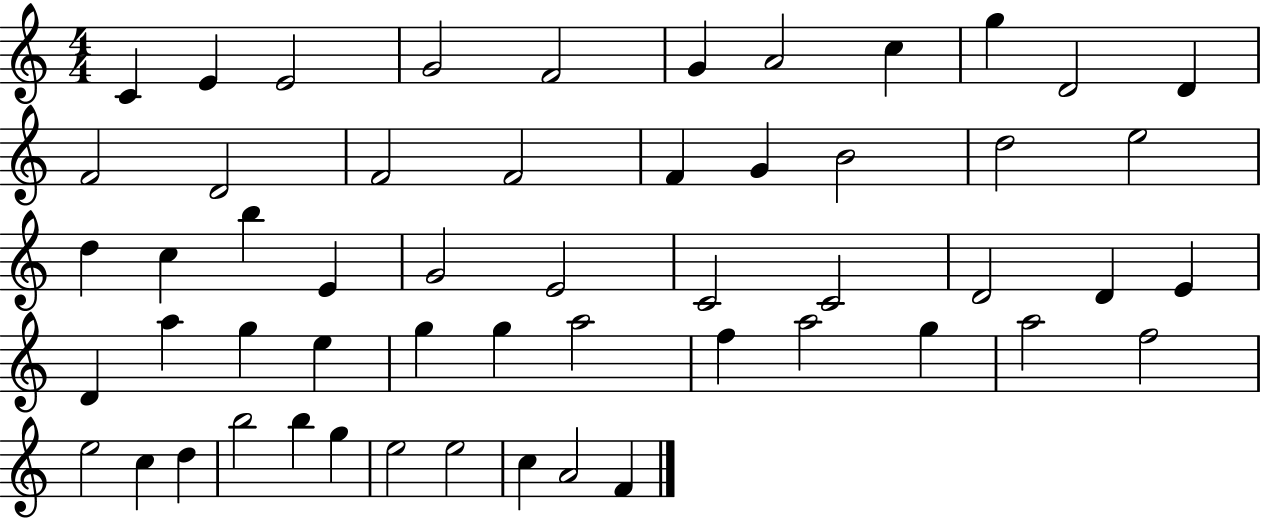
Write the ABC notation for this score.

X:1
T:
M:4/4
L:1/8
K:C
C2 E2 E4 | G4 F4 | G2 A4 c2 | g2 D4 D2 |
F4 D4 | F4 F4 | F2 G2 B4 | d4 e4 |
d2 c2 b2 E2 | G4 E4 | C4 C4 | D4 D2 E2 |
D2 a2 g2 e2 | g2 g2 a4 | f2 a4 g2 | a4 f4 |
e4 c2 d2 | b4 b2 g2 | e4 e4 | c2 A4 F2 |]